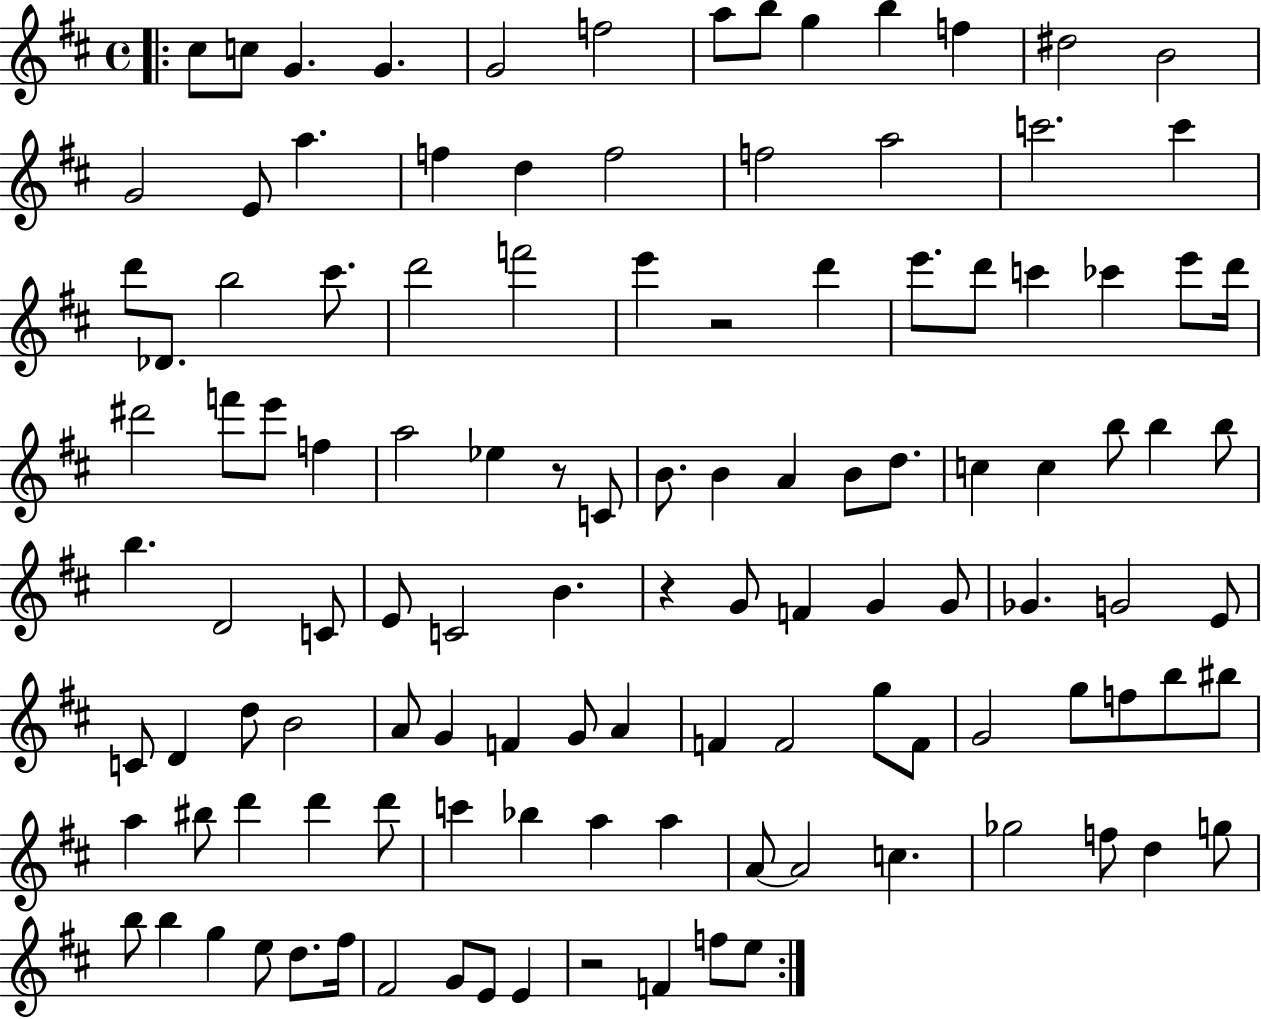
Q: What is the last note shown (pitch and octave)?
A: E5